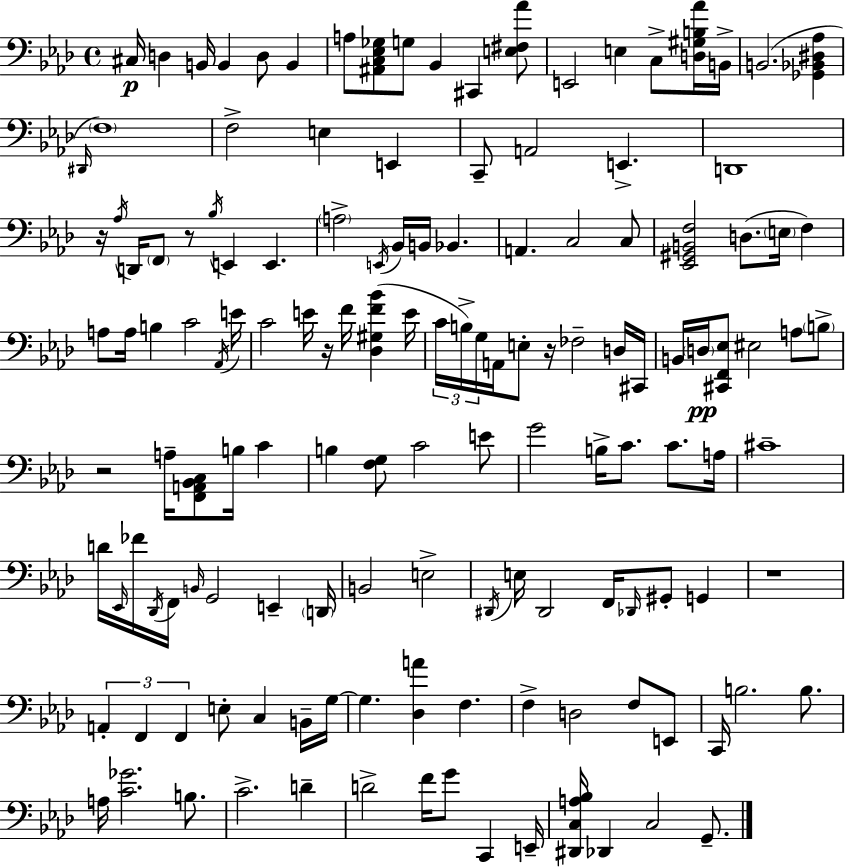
X:1
T:
M:C
L:1/8
K:Fm clef=bass
!p!^C,/2 =D,2 =B,,/2 =B,,2 =D, =B,,2 | =A, [^A,,C,E,_G,] =G, B,,2 ^C,,2 [=E,^F,_A] | =E,,4 =E,2 !accent!C, [=D,^G,=B,A]/2 !accent!=B,,/2 | (=B,,6 [_G,,_B,,^D,A,]2 |
{^D,,/2} F,8) | !accent!F,4 =E,2 =E,,2 | !tenuto!C,, =A,,4 !accent!=E,,3 | =D,,8 |
z/2 {/A,/2} =D,,/2 F,, z {/B,/2} =E,,2 =E,,3 | !accent!=A,4 {/=E,,/2} B,,/2 =B,,/2 _B,,3 | =A,,3 C,4 C, | [E,,^G,,=B,,F,]4 (=D,3/2 =E,/2 F,2) |
=A, =A,/2 =B,2 C4 {/_A,,/2} =E/2 | C4 =E/2 z/2 F/2 ([D,^G,FB]2 =E/2 | (3C/2 !accent!=B,/2) G,/2 =A,,/2 .=E, z/2 !tenuto!_F,4 =D,/2 ^C,,/2 | =B,,/2 !pp!=D,/2 [^C,,F,,E,] ^E,4 =A, !accent!=B, |
z4 !tenuto!=A,/2 [F,,=A,,B,,C,] =B,/2 C2 | =B,2 [F,G,] C4 =E | G4 !accent!=B,/2 C3/2 C3/2 =A,/2 | !tenuto!^C8 |
=D/2 {E,,/2} _F/2 {/_D,,/2} =F,,/2 {=B,,/2} G,,4 !tenuto!=E,,2 =D,,/2 | =B,,4 !accent!=E,4 | {/^D,,/2} =E,/2 ^D,,4 F,,/2 {_D,,/2} .^G,, =G,,2 | z8 |
(3.=A,,2 F,,2 F,,2 .=E, C,2 !tenuto!=B,,/2 G,/2- | G,3 [D,=A]2 F,3 | !accent!F,2 =D,4 F, =E,, | C,,/2 =B,6 =B,3/2 |
=A,/2 [C_G]6 =B,3/2 | !accent!C6 !tenuto!=D2 | !accent!=D4 F/2 G C,,2 !tenuto!=E,,/2 | [^D,,C,=A,B,]/2 _D,,2 C,4 !tenuto!G,,3/2 |]